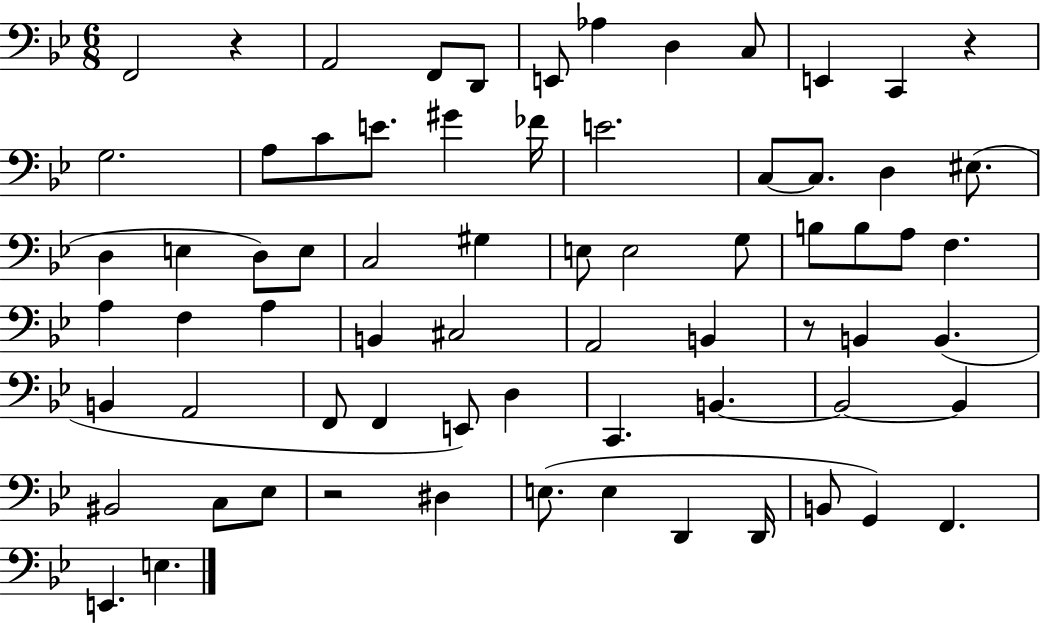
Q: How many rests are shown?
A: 4